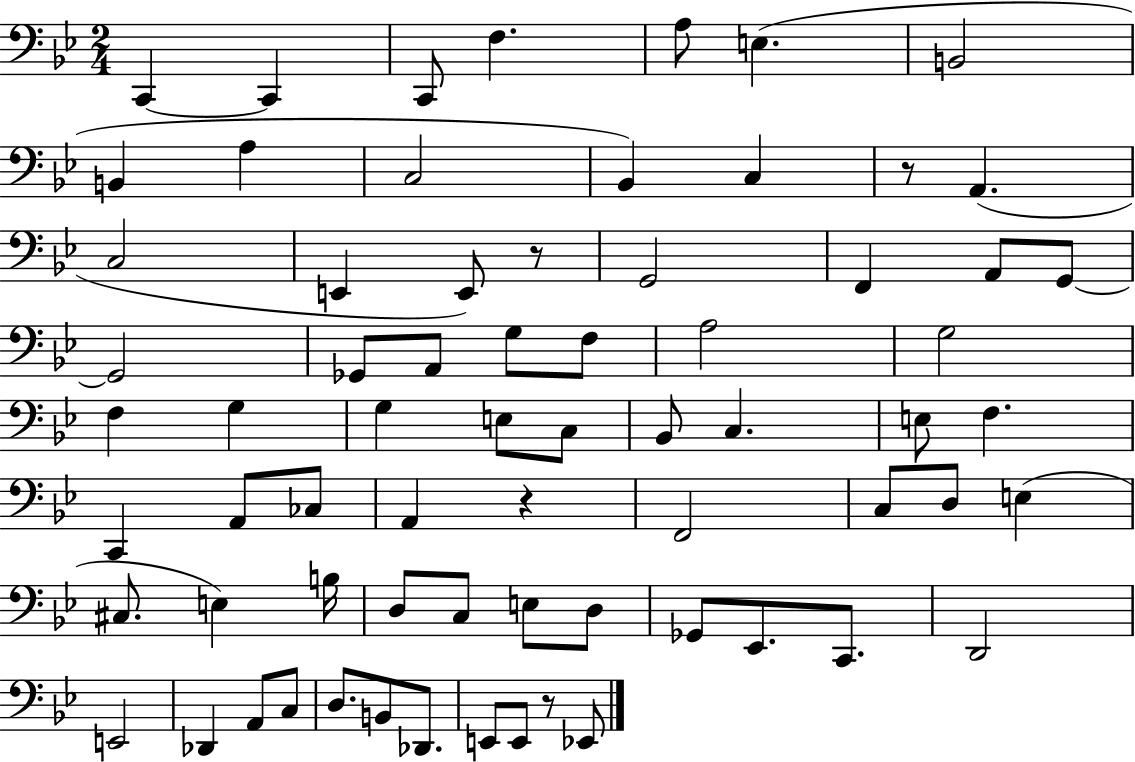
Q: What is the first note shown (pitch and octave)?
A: C2